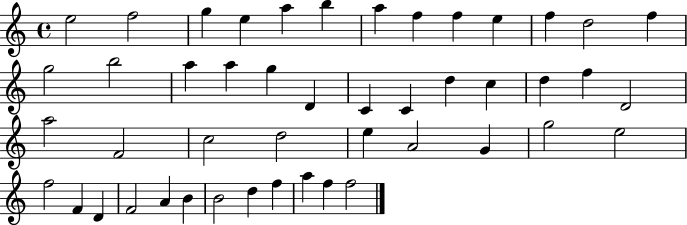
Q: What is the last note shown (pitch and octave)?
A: F5